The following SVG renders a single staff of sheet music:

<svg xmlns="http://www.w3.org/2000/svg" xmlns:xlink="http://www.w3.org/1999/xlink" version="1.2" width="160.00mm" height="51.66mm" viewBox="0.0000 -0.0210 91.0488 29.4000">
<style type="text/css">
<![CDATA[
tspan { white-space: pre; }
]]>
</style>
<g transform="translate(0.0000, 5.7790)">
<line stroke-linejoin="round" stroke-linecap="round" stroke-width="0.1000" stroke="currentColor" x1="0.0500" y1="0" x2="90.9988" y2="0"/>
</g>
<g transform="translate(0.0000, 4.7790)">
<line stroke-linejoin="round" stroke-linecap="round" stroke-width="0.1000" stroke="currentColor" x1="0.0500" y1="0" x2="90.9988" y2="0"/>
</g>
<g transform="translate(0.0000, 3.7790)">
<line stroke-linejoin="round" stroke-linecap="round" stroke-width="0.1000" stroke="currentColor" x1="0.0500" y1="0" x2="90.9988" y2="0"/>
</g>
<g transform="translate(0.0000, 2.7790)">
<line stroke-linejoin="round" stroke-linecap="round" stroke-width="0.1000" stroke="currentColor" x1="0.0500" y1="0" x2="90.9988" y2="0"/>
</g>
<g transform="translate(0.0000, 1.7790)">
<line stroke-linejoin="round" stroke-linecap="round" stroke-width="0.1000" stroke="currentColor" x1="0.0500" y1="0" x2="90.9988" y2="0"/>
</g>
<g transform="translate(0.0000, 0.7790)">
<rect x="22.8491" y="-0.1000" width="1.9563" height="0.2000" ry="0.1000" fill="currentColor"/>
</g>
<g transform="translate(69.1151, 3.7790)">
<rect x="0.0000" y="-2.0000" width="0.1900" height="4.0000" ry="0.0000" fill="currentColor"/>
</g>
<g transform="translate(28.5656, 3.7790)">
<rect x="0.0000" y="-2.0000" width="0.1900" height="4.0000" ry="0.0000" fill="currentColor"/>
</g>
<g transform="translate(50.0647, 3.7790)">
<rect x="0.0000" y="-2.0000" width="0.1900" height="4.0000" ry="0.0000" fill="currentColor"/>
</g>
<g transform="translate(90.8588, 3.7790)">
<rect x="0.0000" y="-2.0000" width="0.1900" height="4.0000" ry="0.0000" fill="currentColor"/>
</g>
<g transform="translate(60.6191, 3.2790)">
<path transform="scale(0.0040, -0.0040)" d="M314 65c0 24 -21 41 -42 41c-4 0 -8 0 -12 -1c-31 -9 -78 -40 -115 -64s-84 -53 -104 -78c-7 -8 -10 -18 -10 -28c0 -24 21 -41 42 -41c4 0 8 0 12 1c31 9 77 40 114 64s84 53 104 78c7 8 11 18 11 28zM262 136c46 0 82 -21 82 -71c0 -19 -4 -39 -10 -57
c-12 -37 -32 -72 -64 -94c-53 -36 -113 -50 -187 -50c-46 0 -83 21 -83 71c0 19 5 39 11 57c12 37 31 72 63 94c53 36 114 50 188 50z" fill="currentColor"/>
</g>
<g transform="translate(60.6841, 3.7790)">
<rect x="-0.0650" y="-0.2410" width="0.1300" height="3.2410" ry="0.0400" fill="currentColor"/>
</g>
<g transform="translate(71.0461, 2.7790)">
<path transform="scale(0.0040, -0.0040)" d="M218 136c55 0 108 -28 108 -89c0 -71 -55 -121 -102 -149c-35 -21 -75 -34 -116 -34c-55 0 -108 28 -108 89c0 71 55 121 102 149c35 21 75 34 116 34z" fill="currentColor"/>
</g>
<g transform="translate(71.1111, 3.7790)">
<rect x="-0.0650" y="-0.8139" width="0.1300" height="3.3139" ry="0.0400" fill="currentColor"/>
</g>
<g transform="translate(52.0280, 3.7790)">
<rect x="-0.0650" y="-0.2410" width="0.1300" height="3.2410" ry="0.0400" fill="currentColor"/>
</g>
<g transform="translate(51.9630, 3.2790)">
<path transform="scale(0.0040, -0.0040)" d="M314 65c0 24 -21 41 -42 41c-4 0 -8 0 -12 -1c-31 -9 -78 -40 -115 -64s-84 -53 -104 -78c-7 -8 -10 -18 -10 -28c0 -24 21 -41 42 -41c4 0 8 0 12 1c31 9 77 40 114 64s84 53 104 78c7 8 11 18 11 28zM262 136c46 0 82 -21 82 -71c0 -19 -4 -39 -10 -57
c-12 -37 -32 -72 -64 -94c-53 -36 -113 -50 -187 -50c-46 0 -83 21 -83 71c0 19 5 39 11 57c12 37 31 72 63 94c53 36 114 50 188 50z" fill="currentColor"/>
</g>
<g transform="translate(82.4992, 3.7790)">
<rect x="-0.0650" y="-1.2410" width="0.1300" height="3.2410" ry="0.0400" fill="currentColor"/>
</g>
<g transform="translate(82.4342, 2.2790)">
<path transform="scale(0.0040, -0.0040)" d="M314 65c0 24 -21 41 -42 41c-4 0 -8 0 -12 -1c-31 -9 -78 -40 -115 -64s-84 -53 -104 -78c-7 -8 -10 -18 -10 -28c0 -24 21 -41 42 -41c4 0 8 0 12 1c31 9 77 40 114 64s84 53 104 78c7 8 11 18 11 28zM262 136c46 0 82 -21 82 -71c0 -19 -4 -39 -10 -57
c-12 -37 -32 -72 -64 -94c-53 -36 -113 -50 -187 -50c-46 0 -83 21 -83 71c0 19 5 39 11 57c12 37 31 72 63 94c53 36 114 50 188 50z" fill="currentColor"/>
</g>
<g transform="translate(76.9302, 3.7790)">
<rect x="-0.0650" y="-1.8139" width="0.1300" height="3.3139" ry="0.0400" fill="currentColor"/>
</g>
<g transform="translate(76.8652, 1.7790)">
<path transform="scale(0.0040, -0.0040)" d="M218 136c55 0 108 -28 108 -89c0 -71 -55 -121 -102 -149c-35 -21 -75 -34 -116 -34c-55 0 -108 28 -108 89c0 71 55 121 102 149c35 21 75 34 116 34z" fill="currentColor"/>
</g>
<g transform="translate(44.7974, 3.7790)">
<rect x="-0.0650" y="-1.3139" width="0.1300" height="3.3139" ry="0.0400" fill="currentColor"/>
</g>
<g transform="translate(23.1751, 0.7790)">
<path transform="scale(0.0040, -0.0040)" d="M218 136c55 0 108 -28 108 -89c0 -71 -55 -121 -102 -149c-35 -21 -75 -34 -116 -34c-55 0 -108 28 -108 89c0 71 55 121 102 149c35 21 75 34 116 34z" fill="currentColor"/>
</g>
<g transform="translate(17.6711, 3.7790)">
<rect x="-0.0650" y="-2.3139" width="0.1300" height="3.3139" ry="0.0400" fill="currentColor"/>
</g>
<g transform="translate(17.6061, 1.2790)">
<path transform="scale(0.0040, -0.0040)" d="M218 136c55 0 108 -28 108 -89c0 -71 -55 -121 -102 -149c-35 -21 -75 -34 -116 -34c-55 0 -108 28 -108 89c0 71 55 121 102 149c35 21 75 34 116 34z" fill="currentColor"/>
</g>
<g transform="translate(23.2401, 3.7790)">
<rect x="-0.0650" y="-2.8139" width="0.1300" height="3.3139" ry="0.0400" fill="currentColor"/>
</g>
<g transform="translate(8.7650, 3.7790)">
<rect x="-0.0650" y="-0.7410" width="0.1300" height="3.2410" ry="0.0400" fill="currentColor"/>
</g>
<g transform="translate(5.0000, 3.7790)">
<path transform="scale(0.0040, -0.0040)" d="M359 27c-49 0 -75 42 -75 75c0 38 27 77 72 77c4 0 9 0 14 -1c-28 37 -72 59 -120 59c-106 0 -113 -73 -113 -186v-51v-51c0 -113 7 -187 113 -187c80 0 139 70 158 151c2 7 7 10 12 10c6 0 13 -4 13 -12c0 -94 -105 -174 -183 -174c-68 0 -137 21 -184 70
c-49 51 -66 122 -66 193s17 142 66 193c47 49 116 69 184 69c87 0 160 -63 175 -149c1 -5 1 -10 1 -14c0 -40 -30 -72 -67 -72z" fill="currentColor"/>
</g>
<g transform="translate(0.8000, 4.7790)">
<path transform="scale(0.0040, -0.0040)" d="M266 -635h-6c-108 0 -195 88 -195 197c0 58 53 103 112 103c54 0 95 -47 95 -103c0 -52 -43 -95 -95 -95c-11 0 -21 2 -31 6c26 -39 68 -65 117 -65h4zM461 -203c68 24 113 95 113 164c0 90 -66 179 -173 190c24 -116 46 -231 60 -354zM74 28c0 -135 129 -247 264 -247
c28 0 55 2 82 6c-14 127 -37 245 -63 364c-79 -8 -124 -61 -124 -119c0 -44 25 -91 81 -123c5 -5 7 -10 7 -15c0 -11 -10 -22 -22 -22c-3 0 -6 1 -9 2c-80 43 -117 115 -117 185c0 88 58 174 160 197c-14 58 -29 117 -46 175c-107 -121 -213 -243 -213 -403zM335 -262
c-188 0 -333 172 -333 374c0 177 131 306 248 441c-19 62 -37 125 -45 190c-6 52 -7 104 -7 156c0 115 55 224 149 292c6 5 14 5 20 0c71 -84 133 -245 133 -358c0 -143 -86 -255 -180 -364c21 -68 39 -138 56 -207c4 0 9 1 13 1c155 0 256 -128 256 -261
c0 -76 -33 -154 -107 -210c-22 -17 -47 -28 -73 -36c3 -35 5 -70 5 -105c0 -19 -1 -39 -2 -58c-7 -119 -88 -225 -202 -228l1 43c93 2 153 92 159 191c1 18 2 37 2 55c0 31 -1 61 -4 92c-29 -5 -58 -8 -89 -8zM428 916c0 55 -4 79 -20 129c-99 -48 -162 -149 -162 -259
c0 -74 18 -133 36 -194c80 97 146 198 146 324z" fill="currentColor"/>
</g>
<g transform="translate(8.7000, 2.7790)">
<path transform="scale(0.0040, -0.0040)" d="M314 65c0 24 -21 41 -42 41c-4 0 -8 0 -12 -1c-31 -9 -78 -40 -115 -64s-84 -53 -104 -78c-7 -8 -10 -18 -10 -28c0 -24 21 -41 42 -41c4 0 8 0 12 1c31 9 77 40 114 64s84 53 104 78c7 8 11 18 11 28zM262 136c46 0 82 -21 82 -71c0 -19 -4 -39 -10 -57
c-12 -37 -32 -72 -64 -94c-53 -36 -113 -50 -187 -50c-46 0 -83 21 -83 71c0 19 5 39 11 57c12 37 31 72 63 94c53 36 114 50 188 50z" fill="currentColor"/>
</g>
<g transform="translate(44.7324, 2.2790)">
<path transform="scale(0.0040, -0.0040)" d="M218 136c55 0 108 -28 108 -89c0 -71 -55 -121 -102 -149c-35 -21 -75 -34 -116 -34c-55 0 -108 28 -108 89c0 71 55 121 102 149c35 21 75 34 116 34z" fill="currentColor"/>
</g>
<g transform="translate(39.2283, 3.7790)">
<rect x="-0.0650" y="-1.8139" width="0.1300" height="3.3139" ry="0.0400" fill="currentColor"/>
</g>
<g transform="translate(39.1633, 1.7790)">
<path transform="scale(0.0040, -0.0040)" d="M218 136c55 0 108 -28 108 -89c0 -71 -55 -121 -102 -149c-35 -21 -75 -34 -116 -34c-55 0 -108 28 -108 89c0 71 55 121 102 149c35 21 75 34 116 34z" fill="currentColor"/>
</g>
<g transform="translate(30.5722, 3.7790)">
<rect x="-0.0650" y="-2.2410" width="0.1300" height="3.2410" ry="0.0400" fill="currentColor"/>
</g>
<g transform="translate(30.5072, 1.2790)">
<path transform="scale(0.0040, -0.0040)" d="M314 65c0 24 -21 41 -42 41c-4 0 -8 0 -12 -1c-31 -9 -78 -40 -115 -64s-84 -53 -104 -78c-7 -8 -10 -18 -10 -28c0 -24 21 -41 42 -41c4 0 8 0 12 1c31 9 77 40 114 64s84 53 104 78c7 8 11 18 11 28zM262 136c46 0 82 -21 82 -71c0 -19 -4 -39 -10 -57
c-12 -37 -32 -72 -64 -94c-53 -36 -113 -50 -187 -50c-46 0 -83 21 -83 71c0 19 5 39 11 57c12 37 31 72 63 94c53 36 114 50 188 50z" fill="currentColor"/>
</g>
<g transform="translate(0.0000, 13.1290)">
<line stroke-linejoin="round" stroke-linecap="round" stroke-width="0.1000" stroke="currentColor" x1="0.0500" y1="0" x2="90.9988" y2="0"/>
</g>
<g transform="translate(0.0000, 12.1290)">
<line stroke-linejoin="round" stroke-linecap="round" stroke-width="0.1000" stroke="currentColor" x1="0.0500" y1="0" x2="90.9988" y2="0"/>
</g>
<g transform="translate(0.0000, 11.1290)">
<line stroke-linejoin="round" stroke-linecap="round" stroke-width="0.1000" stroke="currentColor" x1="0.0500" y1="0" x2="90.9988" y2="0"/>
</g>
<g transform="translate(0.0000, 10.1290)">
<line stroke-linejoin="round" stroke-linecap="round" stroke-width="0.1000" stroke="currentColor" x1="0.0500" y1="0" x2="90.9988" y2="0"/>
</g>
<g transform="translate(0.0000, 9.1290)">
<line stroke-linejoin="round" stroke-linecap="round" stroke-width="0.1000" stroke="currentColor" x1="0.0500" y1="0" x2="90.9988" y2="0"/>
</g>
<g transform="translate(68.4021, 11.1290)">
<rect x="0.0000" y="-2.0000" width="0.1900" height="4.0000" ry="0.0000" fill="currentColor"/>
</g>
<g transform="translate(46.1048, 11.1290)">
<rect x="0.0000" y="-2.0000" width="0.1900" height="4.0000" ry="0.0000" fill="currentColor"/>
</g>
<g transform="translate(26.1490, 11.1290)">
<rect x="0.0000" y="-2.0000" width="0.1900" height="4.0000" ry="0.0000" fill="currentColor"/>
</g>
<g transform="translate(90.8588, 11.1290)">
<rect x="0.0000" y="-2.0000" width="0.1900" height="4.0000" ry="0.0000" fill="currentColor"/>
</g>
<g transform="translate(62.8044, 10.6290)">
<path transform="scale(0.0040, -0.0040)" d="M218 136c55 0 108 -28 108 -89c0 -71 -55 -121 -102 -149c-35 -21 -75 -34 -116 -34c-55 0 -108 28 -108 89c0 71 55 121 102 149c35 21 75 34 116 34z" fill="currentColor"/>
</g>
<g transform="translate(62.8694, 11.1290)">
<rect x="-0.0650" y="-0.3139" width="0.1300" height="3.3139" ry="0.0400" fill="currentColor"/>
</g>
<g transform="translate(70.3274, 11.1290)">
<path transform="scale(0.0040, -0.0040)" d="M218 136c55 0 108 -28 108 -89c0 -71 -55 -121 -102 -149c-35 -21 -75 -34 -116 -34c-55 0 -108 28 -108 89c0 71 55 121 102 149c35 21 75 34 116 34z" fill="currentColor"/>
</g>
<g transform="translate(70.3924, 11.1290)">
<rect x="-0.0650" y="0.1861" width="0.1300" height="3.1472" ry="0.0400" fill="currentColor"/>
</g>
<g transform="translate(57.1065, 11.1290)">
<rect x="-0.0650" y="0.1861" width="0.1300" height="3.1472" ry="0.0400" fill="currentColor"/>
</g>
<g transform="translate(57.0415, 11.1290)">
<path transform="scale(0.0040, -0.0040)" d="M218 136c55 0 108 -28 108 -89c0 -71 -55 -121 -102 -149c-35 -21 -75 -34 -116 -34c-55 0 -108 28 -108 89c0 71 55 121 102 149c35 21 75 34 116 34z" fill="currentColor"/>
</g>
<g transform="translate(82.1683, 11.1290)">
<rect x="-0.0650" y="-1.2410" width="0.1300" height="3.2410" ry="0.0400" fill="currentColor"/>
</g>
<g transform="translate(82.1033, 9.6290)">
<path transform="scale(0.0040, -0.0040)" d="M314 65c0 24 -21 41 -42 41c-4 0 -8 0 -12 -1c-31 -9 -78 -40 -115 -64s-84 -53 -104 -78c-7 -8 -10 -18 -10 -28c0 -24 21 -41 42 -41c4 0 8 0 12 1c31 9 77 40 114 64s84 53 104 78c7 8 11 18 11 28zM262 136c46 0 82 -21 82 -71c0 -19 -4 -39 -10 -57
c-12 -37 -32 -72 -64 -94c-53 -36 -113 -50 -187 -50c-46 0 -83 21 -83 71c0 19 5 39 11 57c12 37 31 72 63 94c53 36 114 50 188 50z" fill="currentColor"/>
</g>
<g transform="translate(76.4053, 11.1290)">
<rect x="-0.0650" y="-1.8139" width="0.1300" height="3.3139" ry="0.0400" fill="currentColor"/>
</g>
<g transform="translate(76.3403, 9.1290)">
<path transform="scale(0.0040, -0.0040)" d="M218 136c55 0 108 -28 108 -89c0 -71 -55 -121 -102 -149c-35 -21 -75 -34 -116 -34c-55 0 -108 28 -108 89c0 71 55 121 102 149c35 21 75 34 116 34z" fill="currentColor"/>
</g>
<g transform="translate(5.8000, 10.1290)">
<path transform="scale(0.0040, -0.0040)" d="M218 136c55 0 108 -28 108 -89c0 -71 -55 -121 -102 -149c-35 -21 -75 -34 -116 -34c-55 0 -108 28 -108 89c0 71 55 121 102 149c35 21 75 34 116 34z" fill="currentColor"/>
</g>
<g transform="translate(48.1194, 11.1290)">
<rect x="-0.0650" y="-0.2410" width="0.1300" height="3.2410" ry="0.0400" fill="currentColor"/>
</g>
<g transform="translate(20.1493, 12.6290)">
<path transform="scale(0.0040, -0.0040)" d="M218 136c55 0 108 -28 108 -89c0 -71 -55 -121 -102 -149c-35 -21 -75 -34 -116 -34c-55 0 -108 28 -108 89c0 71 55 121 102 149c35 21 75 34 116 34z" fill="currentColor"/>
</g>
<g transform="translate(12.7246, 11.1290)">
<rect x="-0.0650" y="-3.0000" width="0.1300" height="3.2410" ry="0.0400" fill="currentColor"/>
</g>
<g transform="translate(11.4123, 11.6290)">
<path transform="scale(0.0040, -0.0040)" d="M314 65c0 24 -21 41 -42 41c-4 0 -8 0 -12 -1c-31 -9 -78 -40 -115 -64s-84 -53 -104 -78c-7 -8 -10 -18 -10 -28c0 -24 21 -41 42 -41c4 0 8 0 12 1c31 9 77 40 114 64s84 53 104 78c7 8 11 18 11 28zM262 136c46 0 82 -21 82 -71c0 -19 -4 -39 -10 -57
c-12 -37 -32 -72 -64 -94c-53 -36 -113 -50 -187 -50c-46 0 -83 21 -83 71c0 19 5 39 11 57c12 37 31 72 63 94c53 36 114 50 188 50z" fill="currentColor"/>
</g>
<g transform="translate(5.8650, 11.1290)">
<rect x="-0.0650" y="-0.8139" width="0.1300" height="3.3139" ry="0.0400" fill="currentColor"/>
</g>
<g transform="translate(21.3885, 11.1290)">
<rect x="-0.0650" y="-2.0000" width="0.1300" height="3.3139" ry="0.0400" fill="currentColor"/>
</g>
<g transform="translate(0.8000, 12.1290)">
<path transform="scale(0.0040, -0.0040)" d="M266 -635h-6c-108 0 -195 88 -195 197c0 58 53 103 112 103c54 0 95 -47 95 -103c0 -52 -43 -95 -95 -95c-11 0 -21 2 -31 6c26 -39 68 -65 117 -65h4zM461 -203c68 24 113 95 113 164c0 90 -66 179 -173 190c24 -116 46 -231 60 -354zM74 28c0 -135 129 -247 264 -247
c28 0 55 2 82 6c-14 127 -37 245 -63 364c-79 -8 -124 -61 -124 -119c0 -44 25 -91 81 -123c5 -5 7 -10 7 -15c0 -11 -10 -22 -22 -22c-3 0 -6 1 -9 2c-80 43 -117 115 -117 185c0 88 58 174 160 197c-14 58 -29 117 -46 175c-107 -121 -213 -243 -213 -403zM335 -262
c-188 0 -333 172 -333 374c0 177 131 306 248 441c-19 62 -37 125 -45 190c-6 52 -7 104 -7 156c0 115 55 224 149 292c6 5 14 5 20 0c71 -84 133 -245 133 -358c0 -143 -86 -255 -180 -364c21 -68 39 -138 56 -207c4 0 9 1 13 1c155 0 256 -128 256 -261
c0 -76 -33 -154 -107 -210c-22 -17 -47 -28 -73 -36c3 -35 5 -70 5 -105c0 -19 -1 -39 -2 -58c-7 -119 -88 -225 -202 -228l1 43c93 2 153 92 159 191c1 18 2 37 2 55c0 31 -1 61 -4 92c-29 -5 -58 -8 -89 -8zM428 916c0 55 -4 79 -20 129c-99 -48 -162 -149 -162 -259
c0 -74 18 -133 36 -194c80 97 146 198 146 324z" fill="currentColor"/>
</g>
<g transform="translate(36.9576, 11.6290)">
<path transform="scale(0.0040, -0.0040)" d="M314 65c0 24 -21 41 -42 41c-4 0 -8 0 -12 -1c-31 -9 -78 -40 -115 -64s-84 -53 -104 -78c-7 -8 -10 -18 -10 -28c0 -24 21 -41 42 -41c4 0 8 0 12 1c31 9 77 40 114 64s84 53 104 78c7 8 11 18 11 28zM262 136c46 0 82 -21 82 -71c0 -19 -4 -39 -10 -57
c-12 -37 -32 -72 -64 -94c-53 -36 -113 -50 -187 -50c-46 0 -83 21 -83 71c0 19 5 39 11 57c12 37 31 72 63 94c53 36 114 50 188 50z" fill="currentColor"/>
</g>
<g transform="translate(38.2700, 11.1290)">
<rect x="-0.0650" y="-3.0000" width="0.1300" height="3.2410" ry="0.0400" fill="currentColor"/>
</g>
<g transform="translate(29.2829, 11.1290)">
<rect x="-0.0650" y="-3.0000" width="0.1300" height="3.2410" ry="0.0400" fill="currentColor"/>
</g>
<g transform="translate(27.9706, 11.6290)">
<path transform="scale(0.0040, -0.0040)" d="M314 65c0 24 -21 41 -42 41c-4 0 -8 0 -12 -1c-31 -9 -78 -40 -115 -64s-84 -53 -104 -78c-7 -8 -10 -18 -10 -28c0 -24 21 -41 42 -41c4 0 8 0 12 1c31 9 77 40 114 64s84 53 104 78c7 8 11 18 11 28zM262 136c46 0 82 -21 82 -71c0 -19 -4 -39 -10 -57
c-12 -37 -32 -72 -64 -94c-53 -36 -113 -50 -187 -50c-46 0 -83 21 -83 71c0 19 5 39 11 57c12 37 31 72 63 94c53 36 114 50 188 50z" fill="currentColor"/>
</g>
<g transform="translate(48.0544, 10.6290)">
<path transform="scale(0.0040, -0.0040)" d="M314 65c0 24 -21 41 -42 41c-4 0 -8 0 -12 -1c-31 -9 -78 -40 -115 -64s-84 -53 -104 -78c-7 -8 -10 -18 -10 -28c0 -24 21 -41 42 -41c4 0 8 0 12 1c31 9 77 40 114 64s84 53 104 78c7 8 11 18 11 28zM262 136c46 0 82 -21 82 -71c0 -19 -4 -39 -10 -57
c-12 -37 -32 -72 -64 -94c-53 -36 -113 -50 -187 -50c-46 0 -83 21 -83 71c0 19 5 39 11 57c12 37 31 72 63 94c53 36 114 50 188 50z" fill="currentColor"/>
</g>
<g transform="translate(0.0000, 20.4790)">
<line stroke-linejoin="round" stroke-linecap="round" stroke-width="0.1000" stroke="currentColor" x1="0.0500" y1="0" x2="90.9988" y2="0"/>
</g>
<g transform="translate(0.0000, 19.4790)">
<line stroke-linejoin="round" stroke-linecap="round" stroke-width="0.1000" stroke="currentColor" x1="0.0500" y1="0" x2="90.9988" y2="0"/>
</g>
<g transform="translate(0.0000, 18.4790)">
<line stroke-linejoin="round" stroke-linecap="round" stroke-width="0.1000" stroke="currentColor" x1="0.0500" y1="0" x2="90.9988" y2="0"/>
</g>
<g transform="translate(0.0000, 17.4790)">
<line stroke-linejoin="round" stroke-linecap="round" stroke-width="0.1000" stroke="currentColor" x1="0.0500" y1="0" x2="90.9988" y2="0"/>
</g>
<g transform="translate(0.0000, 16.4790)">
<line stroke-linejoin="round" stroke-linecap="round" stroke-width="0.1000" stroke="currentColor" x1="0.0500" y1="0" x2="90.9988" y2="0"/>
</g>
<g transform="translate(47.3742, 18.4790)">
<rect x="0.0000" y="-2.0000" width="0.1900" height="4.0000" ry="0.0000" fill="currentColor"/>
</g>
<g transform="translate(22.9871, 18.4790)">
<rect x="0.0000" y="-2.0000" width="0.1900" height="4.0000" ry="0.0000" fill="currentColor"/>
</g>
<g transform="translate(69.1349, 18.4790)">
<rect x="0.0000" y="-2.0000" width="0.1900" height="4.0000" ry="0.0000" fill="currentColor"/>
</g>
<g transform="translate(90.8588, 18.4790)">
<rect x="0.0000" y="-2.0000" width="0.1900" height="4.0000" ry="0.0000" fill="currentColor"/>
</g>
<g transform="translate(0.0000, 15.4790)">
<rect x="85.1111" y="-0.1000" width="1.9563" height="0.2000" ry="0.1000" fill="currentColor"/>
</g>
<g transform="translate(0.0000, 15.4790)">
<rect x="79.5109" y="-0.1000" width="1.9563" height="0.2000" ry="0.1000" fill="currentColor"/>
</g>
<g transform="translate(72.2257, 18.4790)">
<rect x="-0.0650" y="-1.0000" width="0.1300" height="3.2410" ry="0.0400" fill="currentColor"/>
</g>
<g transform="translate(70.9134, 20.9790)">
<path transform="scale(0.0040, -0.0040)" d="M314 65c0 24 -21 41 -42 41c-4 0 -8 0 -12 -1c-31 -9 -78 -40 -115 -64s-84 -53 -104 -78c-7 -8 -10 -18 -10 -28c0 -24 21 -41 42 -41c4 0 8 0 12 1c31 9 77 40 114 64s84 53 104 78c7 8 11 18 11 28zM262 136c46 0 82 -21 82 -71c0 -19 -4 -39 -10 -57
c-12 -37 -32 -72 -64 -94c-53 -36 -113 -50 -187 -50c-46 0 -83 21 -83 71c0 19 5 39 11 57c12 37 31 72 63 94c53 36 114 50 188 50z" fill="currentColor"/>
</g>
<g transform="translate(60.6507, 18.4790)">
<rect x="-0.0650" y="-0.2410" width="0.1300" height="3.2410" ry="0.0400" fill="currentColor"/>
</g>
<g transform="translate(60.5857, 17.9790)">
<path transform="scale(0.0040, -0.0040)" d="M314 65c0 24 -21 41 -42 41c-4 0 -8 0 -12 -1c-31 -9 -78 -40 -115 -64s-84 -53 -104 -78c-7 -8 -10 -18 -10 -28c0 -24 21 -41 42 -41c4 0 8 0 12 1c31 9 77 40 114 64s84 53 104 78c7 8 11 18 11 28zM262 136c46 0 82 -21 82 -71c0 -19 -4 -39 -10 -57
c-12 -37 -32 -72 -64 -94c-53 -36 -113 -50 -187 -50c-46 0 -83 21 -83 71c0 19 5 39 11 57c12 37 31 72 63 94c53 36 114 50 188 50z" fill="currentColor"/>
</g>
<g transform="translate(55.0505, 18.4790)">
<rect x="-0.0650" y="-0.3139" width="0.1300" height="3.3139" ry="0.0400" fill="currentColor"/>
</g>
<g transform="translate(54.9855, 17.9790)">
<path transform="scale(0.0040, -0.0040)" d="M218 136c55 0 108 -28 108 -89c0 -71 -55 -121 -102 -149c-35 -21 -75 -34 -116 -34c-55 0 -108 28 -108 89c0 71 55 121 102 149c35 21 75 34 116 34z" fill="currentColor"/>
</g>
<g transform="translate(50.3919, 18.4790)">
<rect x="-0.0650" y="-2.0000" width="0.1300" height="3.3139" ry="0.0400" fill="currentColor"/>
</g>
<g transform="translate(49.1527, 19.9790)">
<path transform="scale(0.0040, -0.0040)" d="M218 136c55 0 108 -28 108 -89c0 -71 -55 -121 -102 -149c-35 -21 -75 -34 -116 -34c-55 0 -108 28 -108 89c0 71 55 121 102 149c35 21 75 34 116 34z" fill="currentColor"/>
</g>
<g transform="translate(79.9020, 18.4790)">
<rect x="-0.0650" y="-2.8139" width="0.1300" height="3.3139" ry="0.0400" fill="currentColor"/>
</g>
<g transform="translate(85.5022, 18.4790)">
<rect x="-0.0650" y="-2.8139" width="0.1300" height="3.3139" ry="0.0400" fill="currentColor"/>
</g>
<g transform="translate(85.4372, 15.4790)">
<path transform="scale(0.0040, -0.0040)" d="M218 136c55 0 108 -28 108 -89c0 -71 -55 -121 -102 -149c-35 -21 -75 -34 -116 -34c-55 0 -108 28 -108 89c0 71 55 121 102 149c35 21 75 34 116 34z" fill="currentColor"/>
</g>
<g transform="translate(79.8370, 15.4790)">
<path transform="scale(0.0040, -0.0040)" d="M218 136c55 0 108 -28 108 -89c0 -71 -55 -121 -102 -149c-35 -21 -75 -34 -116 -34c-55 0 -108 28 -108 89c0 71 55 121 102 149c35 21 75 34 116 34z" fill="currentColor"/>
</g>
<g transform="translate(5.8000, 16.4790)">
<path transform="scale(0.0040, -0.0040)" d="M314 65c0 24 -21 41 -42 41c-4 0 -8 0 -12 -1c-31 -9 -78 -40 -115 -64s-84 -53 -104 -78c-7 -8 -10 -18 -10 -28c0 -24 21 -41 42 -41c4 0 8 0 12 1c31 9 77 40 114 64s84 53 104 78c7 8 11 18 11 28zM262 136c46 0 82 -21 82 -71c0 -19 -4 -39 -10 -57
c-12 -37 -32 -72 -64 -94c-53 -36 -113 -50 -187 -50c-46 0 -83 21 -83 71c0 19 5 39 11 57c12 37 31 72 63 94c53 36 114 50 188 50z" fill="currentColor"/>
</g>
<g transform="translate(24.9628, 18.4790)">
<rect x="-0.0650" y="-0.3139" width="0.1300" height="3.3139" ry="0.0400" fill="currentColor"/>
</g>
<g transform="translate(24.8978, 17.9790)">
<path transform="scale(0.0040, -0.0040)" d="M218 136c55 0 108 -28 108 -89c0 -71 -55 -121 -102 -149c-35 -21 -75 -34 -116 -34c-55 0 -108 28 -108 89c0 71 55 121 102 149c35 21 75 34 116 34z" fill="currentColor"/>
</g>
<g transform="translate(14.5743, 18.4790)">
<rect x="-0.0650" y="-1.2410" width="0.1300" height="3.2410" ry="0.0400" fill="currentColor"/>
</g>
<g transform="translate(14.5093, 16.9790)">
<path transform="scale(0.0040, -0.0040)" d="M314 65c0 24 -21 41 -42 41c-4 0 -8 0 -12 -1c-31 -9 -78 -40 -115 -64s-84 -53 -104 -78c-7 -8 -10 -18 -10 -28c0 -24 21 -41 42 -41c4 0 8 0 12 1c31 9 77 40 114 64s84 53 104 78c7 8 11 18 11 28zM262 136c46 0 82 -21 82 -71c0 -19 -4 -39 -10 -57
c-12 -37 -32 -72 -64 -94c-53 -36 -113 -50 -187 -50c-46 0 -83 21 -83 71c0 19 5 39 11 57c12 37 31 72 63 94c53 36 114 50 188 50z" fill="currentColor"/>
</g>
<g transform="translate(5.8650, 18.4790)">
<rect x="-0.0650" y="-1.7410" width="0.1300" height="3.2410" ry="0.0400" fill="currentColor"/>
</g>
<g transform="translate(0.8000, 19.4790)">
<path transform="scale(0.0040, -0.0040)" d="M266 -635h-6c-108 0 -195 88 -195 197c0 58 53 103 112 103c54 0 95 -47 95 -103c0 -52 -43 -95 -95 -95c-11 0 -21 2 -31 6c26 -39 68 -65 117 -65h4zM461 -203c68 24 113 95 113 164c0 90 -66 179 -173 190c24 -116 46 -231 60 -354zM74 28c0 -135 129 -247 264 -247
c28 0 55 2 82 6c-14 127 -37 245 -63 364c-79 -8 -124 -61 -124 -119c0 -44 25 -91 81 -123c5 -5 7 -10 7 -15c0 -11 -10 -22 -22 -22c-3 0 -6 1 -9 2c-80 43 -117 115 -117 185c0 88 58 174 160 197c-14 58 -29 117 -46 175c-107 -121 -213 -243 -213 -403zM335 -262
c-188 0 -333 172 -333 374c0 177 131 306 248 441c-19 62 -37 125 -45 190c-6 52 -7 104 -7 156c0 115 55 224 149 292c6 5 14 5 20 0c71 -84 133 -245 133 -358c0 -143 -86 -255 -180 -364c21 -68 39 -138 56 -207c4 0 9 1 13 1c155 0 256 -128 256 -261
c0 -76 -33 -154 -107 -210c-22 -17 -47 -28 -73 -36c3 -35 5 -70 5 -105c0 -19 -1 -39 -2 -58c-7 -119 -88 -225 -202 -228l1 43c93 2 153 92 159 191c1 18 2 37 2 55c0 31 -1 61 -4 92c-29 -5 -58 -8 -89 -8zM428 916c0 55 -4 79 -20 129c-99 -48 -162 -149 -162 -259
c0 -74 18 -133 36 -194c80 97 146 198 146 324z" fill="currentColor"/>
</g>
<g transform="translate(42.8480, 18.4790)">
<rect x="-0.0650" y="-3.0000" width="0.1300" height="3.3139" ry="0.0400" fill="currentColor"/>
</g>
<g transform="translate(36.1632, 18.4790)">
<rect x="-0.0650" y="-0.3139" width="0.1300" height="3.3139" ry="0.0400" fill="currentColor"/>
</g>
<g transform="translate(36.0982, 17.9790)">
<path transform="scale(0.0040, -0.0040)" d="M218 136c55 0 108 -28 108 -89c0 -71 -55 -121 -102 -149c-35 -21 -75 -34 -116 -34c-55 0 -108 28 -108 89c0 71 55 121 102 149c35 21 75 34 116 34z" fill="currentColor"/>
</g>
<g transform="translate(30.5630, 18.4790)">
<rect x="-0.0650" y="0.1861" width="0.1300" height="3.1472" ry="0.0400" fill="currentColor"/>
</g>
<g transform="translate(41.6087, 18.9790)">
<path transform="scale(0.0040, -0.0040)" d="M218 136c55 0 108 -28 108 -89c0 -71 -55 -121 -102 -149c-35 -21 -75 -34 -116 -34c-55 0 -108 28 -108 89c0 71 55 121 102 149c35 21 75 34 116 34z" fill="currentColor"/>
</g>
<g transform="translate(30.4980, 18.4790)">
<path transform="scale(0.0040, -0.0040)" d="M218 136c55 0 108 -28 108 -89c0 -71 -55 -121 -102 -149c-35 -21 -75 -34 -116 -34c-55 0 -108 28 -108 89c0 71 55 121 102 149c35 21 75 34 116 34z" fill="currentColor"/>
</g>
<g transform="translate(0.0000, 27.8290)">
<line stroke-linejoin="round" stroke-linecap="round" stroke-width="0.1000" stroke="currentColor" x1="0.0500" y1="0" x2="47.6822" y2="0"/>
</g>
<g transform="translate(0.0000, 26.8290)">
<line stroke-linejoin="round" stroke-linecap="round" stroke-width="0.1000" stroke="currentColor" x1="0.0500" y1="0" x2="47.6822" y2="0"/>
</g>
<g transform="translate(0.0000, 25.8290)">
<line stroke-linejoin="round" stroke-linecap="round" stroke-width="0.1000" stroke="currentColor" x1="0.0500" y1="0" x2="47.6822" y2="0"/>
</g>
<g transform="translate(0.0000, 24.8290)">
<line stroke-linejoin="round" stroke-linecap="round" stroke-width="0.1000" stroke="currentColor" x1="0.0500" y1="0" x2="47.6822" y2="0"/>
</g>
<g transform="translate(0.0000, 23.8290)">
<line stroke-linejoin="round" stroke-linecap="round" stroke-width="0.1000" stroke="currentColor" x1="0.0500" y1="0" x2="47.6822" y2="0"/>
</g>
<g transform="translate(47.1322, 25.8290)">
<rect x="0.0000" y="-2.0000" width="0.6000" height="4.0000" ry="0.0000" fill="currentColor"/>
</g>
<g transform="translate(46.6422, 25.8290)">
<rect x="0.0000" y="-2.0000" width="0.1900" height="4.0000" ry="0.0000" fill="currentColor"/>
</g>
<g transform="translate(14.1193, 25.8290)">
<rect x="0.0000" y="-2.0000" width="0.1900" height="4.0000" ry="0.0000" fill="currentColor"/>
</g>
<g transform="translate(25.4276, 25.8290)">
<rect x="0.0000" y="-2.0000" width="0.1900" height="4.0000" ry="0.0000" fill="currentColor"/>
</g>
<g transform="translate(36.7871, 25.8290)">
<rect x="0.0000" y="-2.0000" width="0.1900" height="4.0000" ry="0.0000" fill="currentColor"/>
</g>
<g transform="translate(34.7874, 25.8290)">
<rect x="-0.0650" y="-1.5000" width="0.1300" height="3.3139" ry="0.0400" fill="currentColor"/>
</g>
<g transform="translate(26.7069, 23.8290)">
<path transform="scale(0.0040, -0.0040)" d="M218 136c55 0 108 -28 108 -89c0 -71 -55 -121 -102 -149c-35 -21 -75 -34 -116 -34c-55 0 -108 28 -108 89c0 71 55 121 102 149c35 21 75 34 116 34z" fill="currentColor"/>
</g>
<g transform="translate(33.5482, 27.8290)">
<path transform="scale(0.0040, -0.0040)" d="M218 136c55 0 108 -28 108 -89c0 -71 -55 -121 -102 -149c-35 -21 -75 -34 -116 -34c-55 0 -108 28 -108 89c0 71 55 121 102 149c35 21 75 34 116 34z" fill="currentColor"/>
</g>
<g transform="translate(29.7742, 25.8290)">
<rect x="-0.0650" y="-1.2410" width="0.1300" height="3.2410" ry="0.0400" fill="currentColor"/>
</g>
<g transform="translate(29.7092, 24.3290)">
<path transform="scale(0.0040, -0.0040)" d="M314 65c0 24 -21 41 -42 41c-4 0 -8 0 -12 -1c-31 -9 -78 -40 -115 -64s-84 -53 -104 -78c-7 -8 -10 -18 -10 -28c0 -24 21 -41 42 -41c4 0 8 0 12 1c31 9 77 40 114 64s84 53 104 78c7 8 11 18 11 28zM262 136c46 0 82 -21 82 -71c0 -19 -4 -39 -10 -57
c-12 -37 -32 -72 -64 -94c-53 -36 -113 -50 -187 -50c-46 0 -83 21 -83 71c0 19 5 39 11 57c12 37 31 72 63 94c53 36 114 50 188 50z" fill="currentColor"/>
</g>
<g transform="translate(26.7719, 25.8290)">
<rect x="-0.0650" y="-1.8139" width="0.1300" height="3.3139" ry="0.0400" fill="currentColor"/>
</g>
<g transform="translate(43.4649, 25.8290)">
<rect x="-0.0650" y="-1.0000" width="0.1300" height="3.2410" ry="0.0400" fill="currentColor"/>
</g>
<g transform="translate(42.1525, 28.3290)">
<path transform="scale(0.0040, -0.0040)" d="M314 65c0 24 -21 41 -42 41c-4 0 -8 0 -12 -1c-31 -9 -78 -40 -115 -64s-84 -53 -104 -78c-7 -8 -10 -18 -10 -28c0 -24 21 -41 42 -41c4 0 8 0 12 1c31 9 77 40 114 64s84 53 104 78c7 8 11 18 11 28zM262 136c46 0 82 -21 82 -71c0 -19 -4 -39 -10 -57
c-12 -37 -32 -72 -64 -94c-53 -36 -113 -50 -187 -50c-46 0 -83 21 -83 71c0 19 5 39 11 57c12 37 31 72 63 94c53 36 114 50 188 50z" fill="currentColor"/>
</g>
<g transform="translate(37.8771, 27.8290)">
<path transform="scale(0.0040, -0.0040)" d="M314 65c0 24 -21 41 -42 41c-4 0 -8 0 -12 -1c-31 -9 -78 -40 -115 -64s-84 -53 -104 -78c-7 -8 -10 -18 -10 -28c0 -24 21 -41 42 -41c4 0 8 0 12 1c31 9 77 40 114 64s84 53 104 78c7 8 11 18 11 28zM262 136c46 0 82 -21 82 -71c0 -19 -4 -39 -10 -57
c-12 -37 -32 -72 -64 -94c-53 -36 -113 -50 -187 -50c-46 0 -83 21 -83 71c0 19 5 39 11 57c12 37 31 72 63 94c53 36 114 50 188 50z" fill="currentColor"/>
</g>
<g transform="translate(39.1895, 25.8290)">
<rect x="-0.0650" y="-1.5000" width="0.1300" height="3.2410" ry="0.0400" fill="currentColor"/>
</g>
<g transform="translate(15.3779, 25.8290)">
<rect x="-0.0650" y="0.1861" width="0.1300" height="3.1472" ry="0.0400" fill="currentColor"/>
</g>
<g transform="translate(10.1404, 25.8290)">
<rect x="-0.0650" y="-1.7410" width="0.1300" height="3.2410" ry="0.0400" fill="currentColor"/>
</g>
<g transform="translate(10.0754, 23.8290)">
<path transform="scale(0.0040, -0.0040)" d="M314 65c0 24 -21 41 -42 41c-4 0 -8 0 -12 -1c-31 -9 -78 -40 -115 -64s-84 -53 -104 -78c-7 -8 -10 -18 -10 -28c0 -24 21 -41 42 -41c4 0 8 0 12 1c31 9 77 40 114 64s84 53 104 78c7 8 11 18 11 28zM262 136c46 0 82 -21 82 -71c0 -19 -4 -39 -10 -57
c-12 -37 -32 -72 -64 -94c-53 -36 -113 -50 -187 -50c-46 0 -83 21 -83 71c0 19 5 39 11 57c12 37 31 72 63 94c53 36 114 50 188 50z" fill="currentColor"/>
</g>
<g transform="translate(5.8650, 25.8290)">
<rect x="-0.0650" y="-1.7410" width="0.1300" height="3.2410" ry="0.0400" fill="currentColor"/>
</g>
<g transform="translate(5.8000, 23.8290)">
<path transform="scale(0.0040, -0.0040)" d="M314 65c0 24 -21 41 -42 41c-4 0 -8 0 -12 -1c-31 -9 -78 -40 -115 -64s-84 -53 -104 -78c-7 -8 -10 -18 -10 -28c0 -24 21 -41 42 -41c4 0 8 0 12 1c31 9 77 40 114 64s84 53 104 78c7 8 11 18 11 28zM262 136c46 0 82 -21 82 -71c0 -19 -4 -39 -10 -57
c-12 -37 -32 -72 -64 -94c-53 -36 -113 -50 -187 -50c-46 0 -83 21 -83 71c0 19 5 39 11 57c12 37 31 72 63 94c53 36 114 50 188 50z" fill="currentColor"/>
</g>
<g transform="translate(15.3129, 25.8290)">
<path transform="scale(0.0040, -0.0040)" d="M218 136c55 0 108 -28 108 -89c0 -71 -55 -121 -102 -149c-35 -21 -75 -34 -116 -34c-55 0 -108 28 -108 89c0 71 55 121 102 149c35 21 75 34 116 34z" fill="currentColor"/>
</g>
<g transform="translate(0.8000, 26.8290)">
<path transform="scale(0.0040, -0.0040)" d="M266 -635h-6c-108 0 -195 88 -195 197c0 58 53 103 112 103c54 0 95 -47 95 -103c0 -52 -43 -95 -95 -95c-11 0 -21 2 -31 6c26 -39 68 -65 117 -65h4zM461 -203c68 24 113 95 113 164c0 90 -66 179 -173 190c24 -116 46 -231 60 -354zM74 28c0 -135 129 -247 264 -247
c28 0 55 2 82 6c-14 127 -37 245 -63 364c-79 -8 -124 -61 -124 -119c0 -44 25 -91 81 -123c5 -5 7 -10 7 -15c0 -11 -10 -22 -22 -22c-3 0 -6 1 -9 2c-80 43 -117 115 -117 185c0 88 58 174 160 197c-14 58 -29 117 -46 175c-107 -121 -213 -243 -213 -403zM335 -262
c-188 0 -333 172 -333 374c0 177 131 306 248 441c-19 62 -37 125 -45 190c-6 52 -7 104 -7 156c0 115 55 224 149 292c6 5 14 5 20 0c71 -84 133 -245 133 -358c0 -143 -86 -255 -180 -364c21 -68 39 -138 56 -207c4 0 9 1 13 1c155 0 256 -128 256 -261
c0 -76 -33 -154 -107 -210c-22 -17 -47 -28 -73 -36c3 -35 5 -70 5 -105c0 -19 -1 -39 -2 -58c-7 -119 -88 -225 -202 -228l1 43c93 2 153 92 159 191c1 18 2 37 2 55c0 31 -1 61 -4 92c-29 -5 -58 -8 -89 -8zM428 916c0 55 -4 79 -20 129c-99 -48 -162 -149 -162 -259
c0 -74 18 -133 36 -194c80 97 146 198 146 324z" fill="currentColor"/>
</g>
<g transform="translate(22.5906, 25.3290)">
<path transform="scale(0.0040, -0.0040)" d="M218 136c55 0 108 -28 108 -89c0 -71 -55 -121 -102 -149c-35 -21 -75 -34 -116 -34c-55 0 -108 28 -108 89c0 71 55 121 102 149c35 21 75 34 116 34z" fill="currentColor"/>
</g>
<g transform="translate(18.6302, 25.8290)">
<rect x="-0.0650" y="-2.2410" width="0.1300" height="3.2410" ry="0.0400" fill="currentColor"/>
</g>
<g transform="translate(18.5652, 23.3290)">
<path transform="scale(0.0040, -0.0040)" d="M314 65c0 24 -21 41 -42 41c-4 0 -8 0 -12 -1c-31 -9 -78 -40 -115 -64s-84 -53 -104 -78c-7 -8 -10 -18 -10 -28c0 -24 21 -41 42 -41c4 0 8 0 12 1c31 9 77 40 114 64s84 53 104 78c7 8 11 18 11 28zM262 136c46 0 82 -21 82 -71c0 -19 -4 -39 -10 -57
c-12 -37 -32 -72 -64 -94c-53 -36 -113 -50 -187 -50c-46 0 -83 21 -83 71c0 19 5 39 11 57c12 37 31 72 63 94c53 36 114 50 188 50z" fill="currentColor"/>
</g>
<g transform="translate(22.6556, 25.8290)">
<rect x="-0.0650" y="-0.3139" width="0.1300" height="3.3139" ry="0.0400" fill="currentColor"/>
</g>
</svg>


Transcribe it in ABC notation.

X:1
T:
M:C
L:1/8
K:C
d4 g2 a2 | g4 f2 e2 | c4 c4 | d2 f2 e4 |
d2 A4 F2 | A4 A4 | c4 B2 c2 | B2 f2 e4 |
f4 e4 | c2 B2 c2 A2 | F2 c2 c4 | D4 a2 a2 |
f4 f4 | B2 g4 c2 | f2 e4 E2 | E4 D4 |]